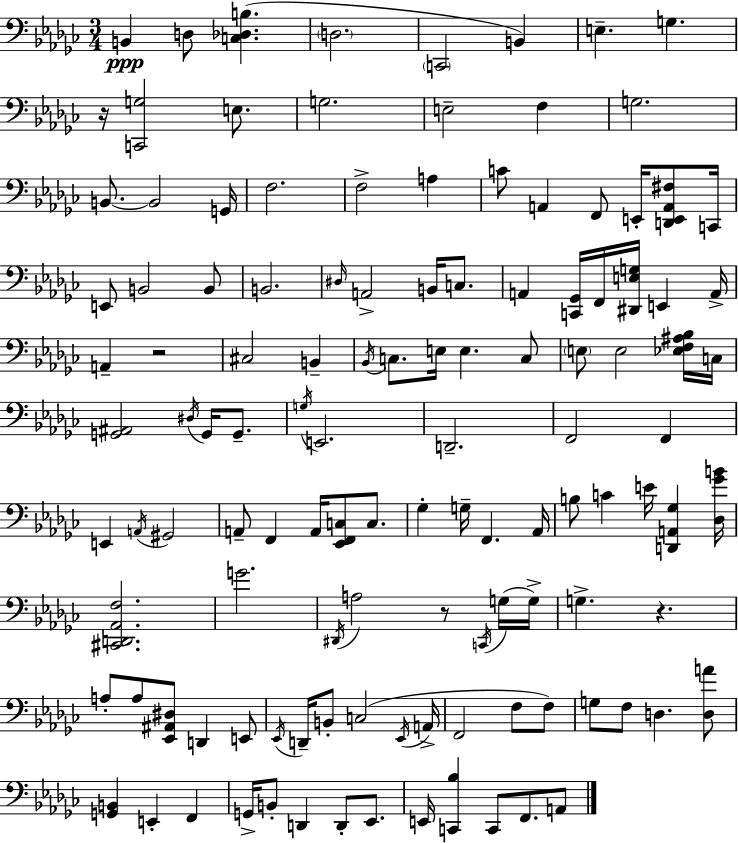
{
  \clef bass
  \numericTimeSignature
  \time 3/4
  \key ees \minor
  b,4\ppp d8 <c des b>4.( | \parenthesize d2. | \parenthesize c,2 b,4) | e4.-- g4. | \break r16 <c, g>2 e8. | g2. | e2-- f4 | g2. | \break b,8.~ b,2 g,16 | f2. | f2-> a4 | c'8 a,4 f,8 e,16-. <d, e, a, fis>8 c,16 | \break e,8 b,2 b,8 | b,2. | \grace { dis16 } a,2-> b,16 c8. | a,4 <c, ges,>16 f,16 <dis, e g>16 e,4 a,16-> | \break a,4-- r2 | cis2 b,4-- | \acciaccatura { bes,16 } c8. e16 e4. c8 | \parenthesize e8 e2 <ees f ais bes>16 c16 | \break <g, ais,>2 \acciaccatura { dis16 } g,16 g,8.-- | \acciaccatura { g16 } e,2. | d,2.-- | f,2 f,4 | \break e,4 \acciaccatura { a,16 } gis,2 | a,8-- f,4 a,16 <ees, f, c>8 c8. | ges4-. g16-- f,4. aes,16 | b8 c'4 e'16 <d, a, ges>4 <des ges' b'>16 | \break <cis, d, aes, f>2. | g'2. | \acciaccatura { dis,16 } a2 r8 \acciaccatura { c,16 }( g16 g16->) | g4.-> r4. | \break a8-. a8 <ees, ais, dis>8 d,4 e,8 | \acciaccatura { ees,16 } d,16-- b,8-. c2( \acciaccatura { ees,16 } a,16-> | f,2 f8 f8) | g8 f8 d4. <d a'>8 | \break <g, b,>4 e,4-. f,4 | g,16-> b,8-. d,4 d,8-. ees,8. | e,16 <c, bes>4 c,8 f,8. a,8 | \bar "|."
}